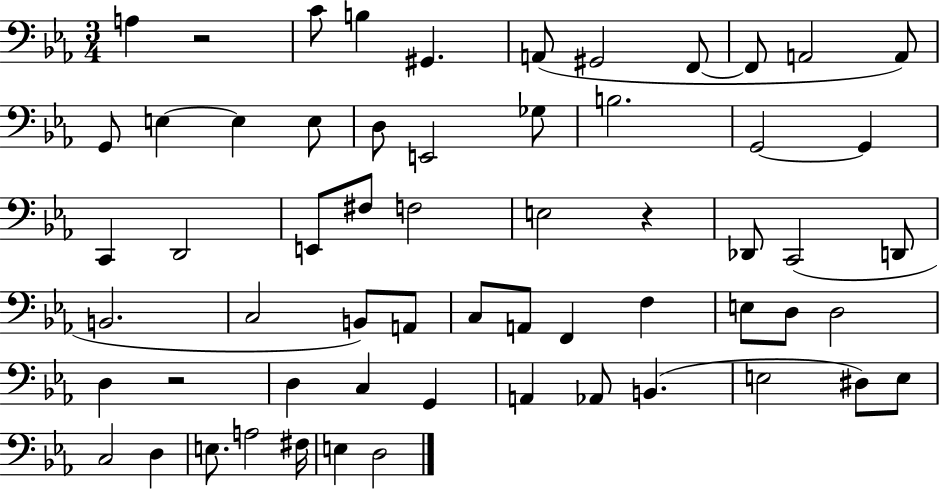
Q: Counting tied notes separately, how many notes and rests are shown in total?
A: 60